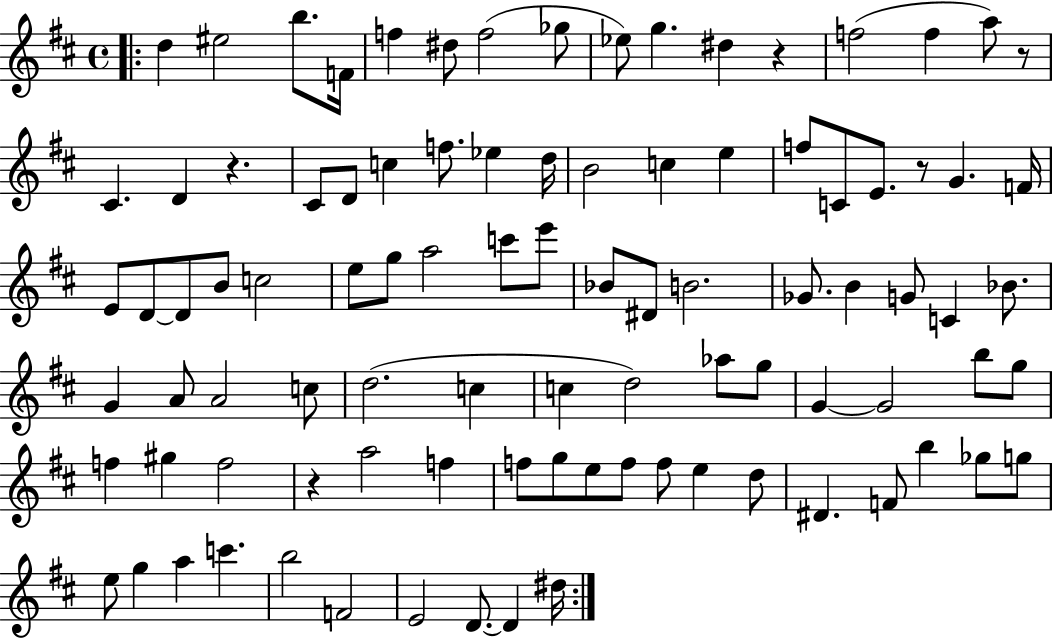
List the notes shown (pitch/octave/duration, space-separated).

D5/q E#5/h B5/e. F4/s F5/q D#5/e F5/h Gb5/e Eb5/e G5/q. D#5/q R/q F5/h F5/q A5/e R/e C#4/q. D4/q R/q. C#4/e D4/e C5/q F5/e. Eb5/q D5/s B4/h C5/q E5/q F5/e C4/e E4/e. R/e G4/q. F4/s E4/e D4/e D4/e B4/e C5/h E5/e G5/e A5/h C6/e E6/e Bb4/e D#4/e B4/h. Gb4/e. B4/q G4/e C4/q Bb4/e. G4/q A4/e A4/h C5/e D5/h. C5/q C5/q D5/h Ab5/e G5/e G4/q G4/h B5/e G5/e F5/q G#5/q F5/h R/q A5/h F5/q F5/e G5/e E5/e F5/e F5/e E5/q D5/e D#4/q. F4/e B5/q Gb5/e G5/e E5/e G5/q A5/q C6/q. B5/h F4/h E4/h D4/e. D4/q D#5/s